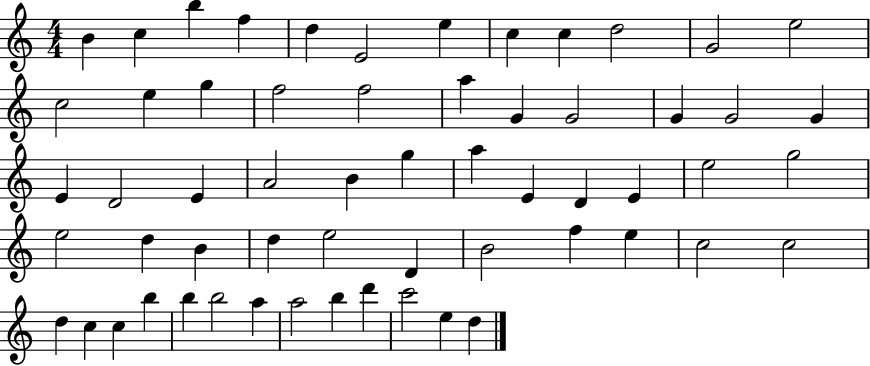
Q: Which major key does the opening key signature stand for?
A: C major